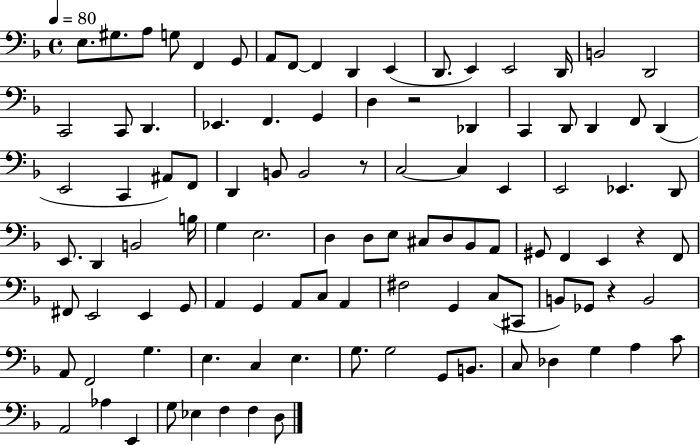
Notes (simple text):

E3/e. G#3/e. A3/e G3/e F2/q G2/e A2/e F2/e F2/q D2/q E2/q D2/e. E2/q E2/h D2/s B2/h D2/h C2/h C2/e D2/q. Eb2/q. F2/q. G2/q D3/q R/h Db2/q C2/q D2/e D2/q F2/e D2/q E2/h C2/q A#2/e F2/e D2/q B2/e B2/h R/e C3/h C3/q E2/q E2/h Eb2/q. D2/e E2/e. D2/q B2/h B3/s G3/q E3/h. D3/q D3/e E3/e C#3/e D3/e Bb2/e A2/e G#2/e F2/q E2/q R/q F2/e F#2/e E2/h E2/q G2/e A2/q G2/q A2/e C3/e A2/q F#3/h G2/q C3/e C#2/e B2/e Gb2/e R/q B2/h A2/e F2/h G3/q. E3/q. C3/q E3/q. G3/e. G3/h G2/e B2/e. C3/e Db3/q G3/q A3/q C4/e A2/h Ab3/q E2/q G3/e Eb3/q F3/q F3/q D3/e